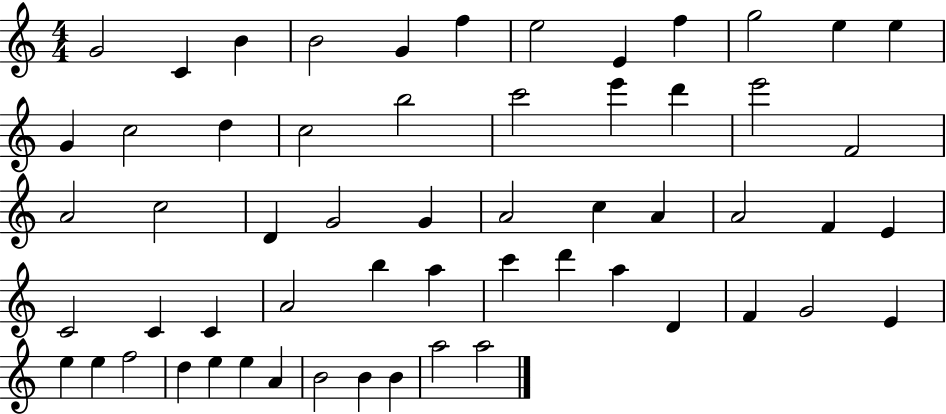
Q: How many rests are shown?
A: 0